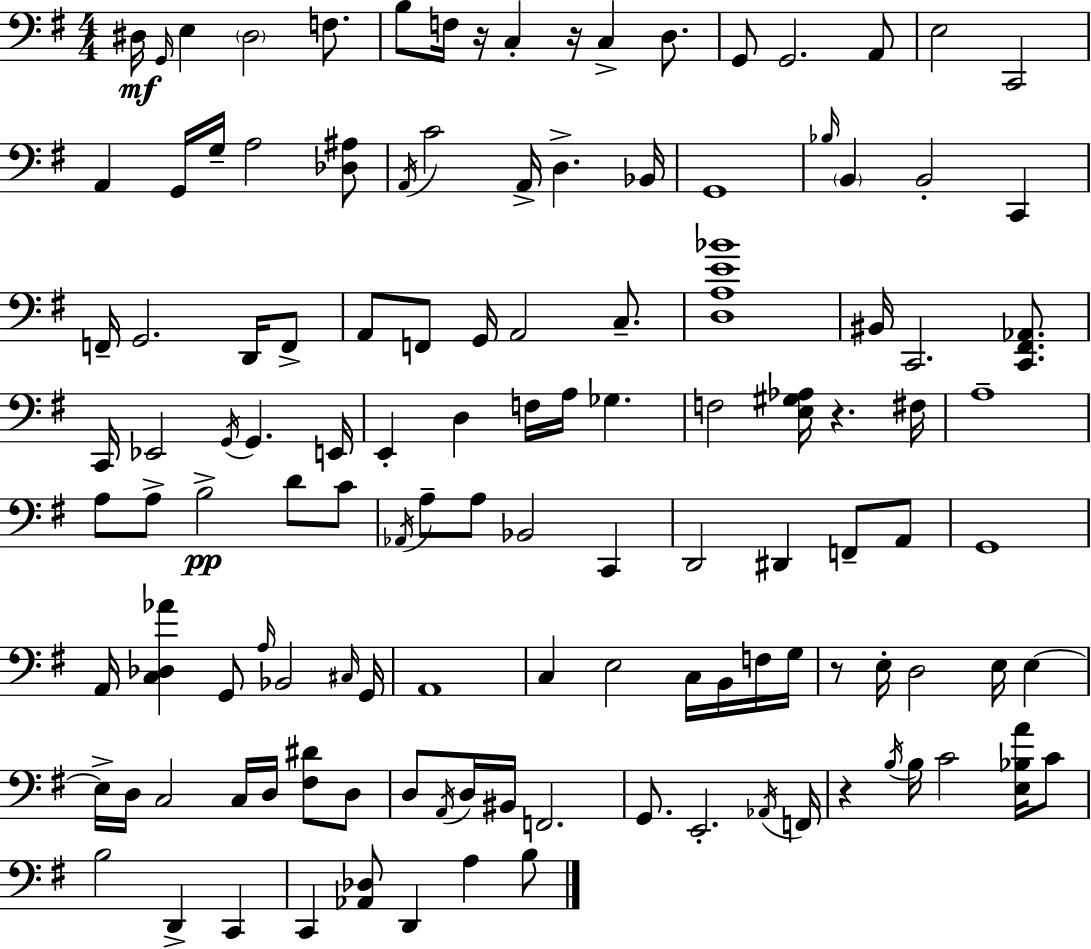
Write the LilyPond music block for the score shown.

{
  \clef bass
  \numericTimeSignature
  \time 4/4
  \key g \major
  dis16\mf \grace { g,16 } e4 \parenthesize dis2 f8. | b8 f16 r16 c4-. r16 c4-> d8. | g,8 g,2. a,8 | e2 c,2 | \break a,4 g,16 g16-- a2 <des ais>8 | \acciaccatura { a,16 } c'2 a,16-> d4.-> bes,16 | g,1 | \grace { bes16 } \parenthesize b,4 b,2-. c,4 | \break f,16-- g,2. d,16 f,8-> | a,8 f,8 g,16 a,2 c8.-- | <d a e' bes'>1 | bis,16 c,2. <c, fis, aes,>8. | \break c,16 ees,2 \acciaccatura { g,16 } g,4. e,16 | e,4-. d4 f16 a16 ges4. | f2 <e gis aes>16 r4. fis16 | a1-- | \break a8 a8-> b2->\pp d'8 c'8 | \acciaccatura { aes,16 } a8-- a8 bes,2 c,4 | d,2 dis,4 f,8-- a,8 | g,1 | \break a,16 <c des aes'>4 g,8 \grace { a16 } bes,2 \grace { cis16 } g,16 | a,1 | c4 e2 c16 b,16 f16 g16 | r8 e16-. d2 e16 e4~ | \break e16-> d16 c2 c16 d16 <fis dis'>8 d8 | d8 \acciaccatura { a,16 } d16 bis,16 f,2. | g,8. e,2.-. \acciaccatura { aes,16 } f,16 | r4 \acciaccatura { b16 } b16 c'2 <e bes a'>16 c'8 | \break b2 d,4-> c,4 | c,4 <aes, des>8 d,4 a4 b8 | \bar "|."
}